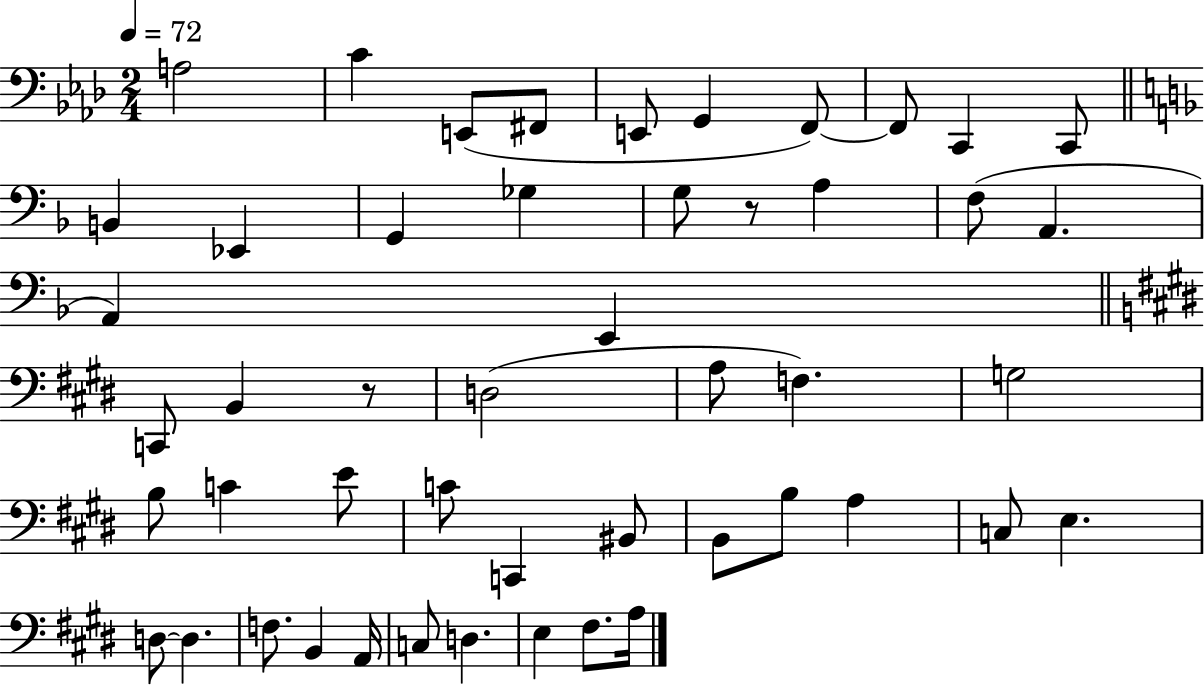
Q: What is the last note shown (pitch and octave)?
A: A3